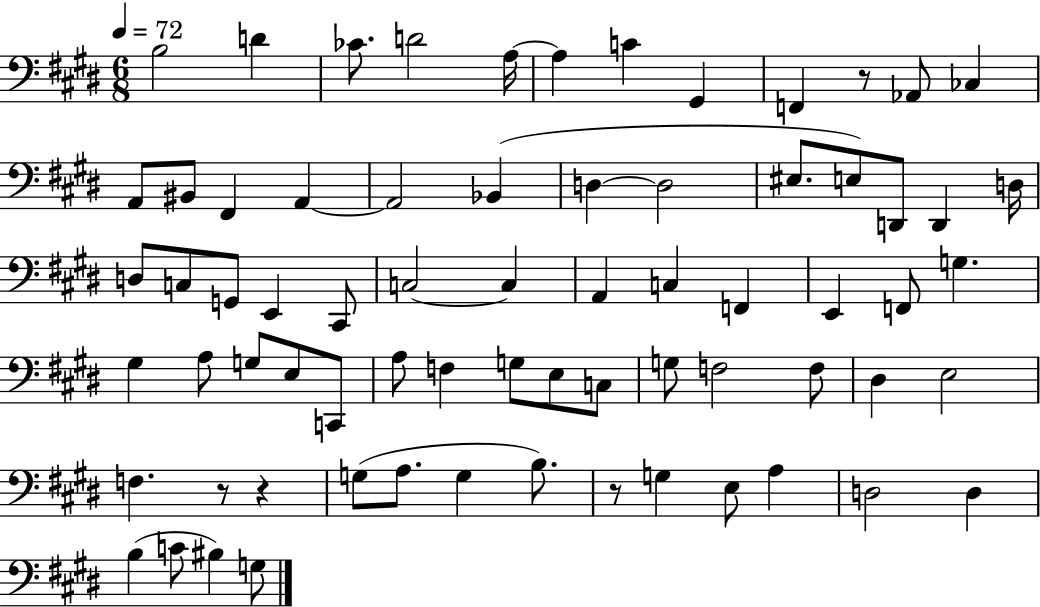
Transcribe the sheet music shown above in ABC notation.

X:1
T:
M:6/8
L:1/8
Q:1/4=72
K:E clef=bass
B,4 =D2 | _C3/2 =D4 A,/2- | A,2 =C2 G,,2 | =F,,2 z _A,, _C,2 |
A,, ^B,, F,,2 A,,2- | A,,4 (_B,,2 | =D,2- =D,4 | ^E,3/2 =E,) =D,, =D,,2 =D,/2 |
=D, =C, =G,, E,,2 ^C,, | =C,4- =C,2 | A,,2 =C,2 =F,,2 | E,,2 =F,, =G,3 |
G,2 A, =G, E, =C,, | A, =F,2 =G, E, =C, | =G, =F,4 =F, | D,2 E,4 |
=F,3 z z2 | (=G, A,3/2 =G,2 B,3/2) | z =G,2 E, A,2 | =D,4 =D,2 |
(B,2 =C ^B,2) =G, |]